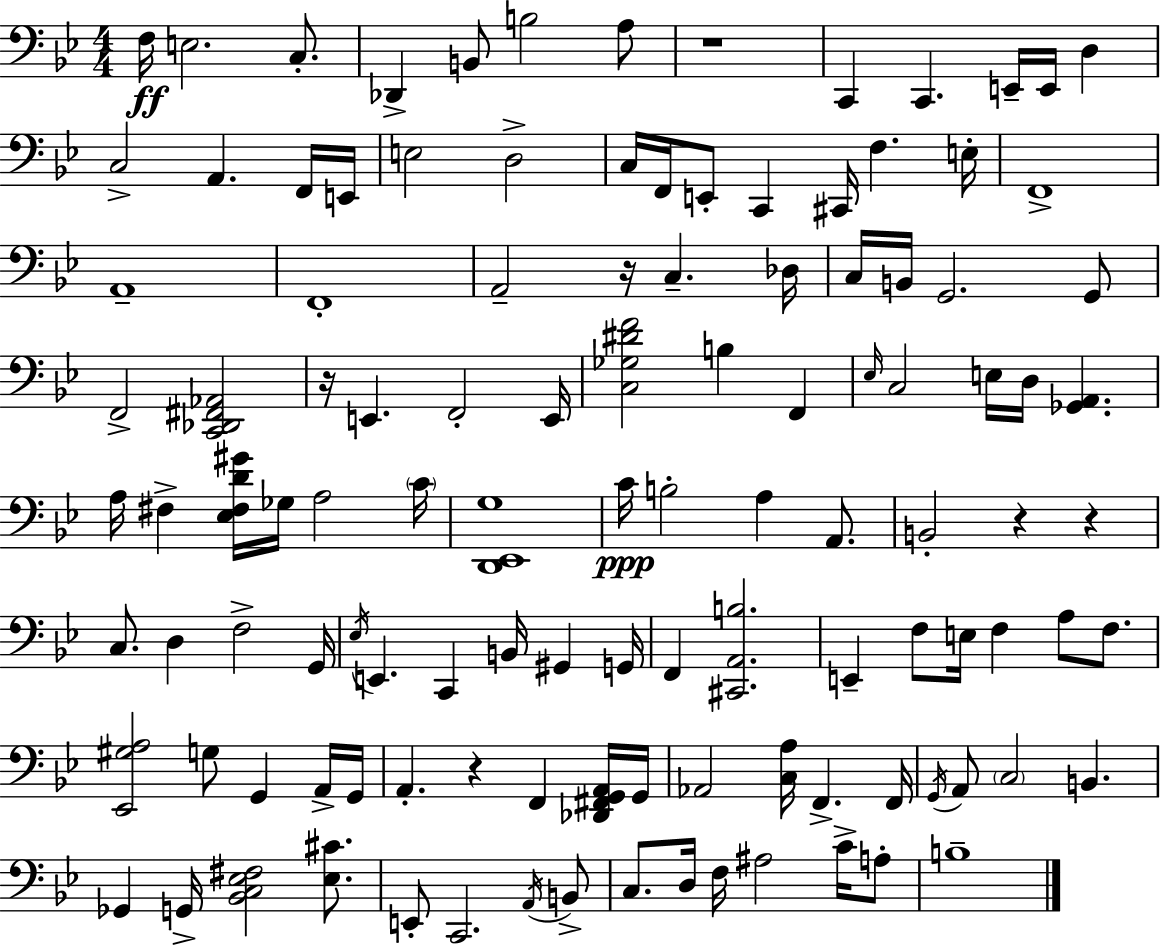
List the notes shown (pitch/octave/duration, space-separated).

F3/s E3/h. C3/e. Db2/q B2/e B3/h A3/e R/w C2/q C2/q. E2/s E2/s D3/q C3/h A2/q. F2/s E2/s E3/h D3/h C3/s F2/s E2/e C2/q C#2/s F3/q. E3/s F2/w A2/w F2/w A2/h R/s C3/q. Db3/s C3/s B2/s G2/h. G2/e F2/h [C2,Db2,F#2,Ab2]/h R/s E2/q. F2/h E2/s [C3,Gb3,D#4,F4]/h B3/q F2/q {Eb3/s} C3/h E3/s D3/s [Gb2,A2]/q. A3/s F#3/q [Eb3,F#3,D4,G#4]/s Gb3/s A3/h C4/s [D2,Eb2,G3]/w C4/s B3/h A3/q A2/e. B2/h R/q R/q C3/e. D3/q F3/h G2/s {Eb3/s} E2/q. C2/q B2/s G#2/q G2/s F2/q [C#2,A2,B3]/h. E2/q F3/e E3/s F3/q A3/e F3/e. [Eb2,G#3,A3]/h G3/e G2/q A2/s G2/s A2/q. R/q F2/q [Db2,F#2,G2,A2]/s G2/s Ab2/h [C3,A3]/s F2/q. F2/s {G2/s} A2/e C3/h B2/q. Gb2/q G2/s [Bb2,C3,Eb3,F#3]/h [Eb3,C#4]/e. E2/e C2/h. {A2/s} B2/e C3/e. D3/s F3/s A#3/h C4/s A3/e B3/w